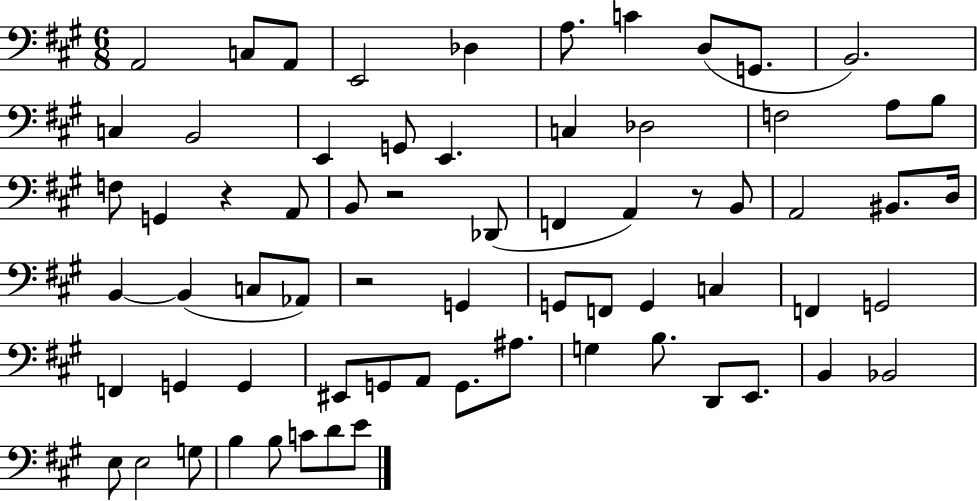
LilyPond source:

{
  \clef bass
  \numericTimeSignature
  \time 6/8
  \key a \major
  a,2 c8 a,8 | e,2 des4 | a8. c'4 d8( g,8. | b,2.) | \break c4 b,2 | e,4 g,8 e,4. | c4 des2 | f2 a8 b8 | \break f8 g,4 r4 a,8 | b,8 r2 des,8( | f,4 a,4) r8 b,8 | a,2 bis,8. d16 | \break b,4~ b,4( c8 aes,8) | r2 g,4 | g,8 f,8 g,4 c4 | f,4 g,2 | \break f,4 g,4 g,4 | eis,8 g,8 a,8 g,8. ais8. | g4 b8. d,8 e,8. | b,4 bes,2 | \break e8 e2 g8 | b4 b8 c'8 d'8 e'8 | \bar "|."
}